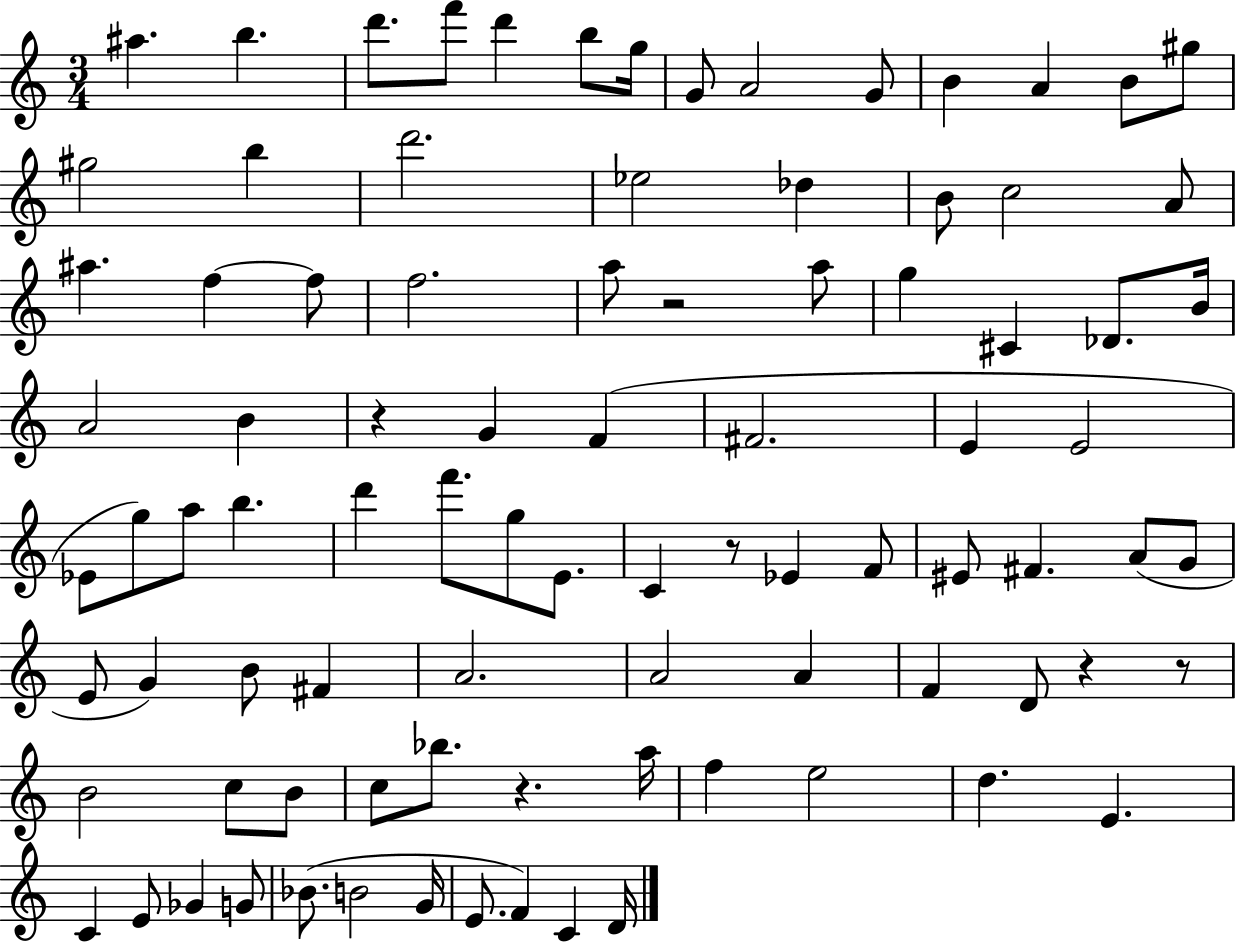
A#5/q. B5/q. D6/e. F6/e D6/q B5/e G5/s G4/e A4/h G4/e B4/q A4/q B4/e G#5/e G#5/h B5/q D6/h. Eb5/h Db5/q B4/e C5/h A4/e A#5/q. F5/q F5/e F5/h. A5/e R/h A5/e G5/q C#4/q Db4/e. B4/s A4/h B4/q R/q G4/q F4/q F#4/h. E4/q E4/h Eb4/e G5/e A5/e B5/q. D6/q F6/e. G5/e E4/e. C4/q R/e Eb4/q F4/e E#4/e F#4/q. A4/e G4/e E4/e G4/q B4/e F#4/q A4/h. A4/h A4/q F4/q D4/e R/q R/e B4/h C5/e B4/e C5/e Bb5/e. R/q. A5/s F5/q E5/h D5/q. E4/q. C4/q E4/e Gb4/q G4/e Bb4/e. B4/h G4/s E4/e. F4/q C4/q D4/s